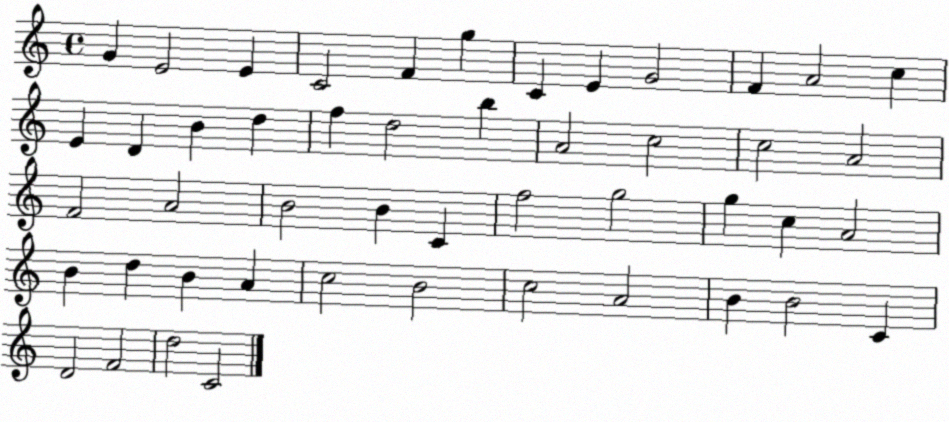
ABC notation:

X:1
T:
M:C
L:1/8
K:C
G2 E4 E2 | C4 F2 g2 | C2 E2 G4 | F2 A4 c2 |
E2 D2 B2 d2 | f2 d4 b2 | A4 c4 | c4 A4 |
F4 A4 | B4 B2 C2 | f4 g4 | g2 c2 A4 |
B2 d2 B2 A2 | c4 B4 | c4 A4 | B2 B4 C2 |
D4 F4 | d4 C4 |]